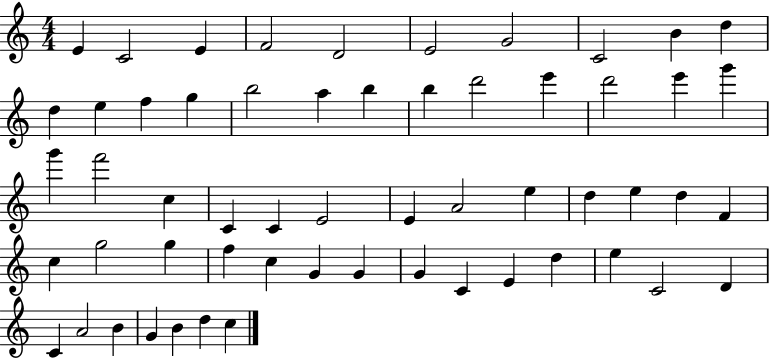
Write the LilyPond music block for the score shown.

{
  \clef treble
  \numericTimeSignature
  \time 4/4
  \key c \major
  e'4 c'2 e'4 | f'2 d'2 | e'2 g'2 | c'2 b'4 d''4 | \break d''4 e''4 f''4 g''4 | b''2 a''4 b''4 | b''4 d'''2 e'''4 | d'''2 e'''4 g'''4 | \break g'''4 f'''2 c''4 | c'4 c'4 e'2 | e'4 a'2 e''4 | d''4 e''4 d''4 f'4 | \break c''4 g''2 g''4 | f''4 c''4 g'4 g'4 | g'4 c'4 e'4 d''4 | e''4 c'2 d'4 | \break c'4 a'2 b'4 | g'4 b'4 d''4 c''4 | \bar "|."
}